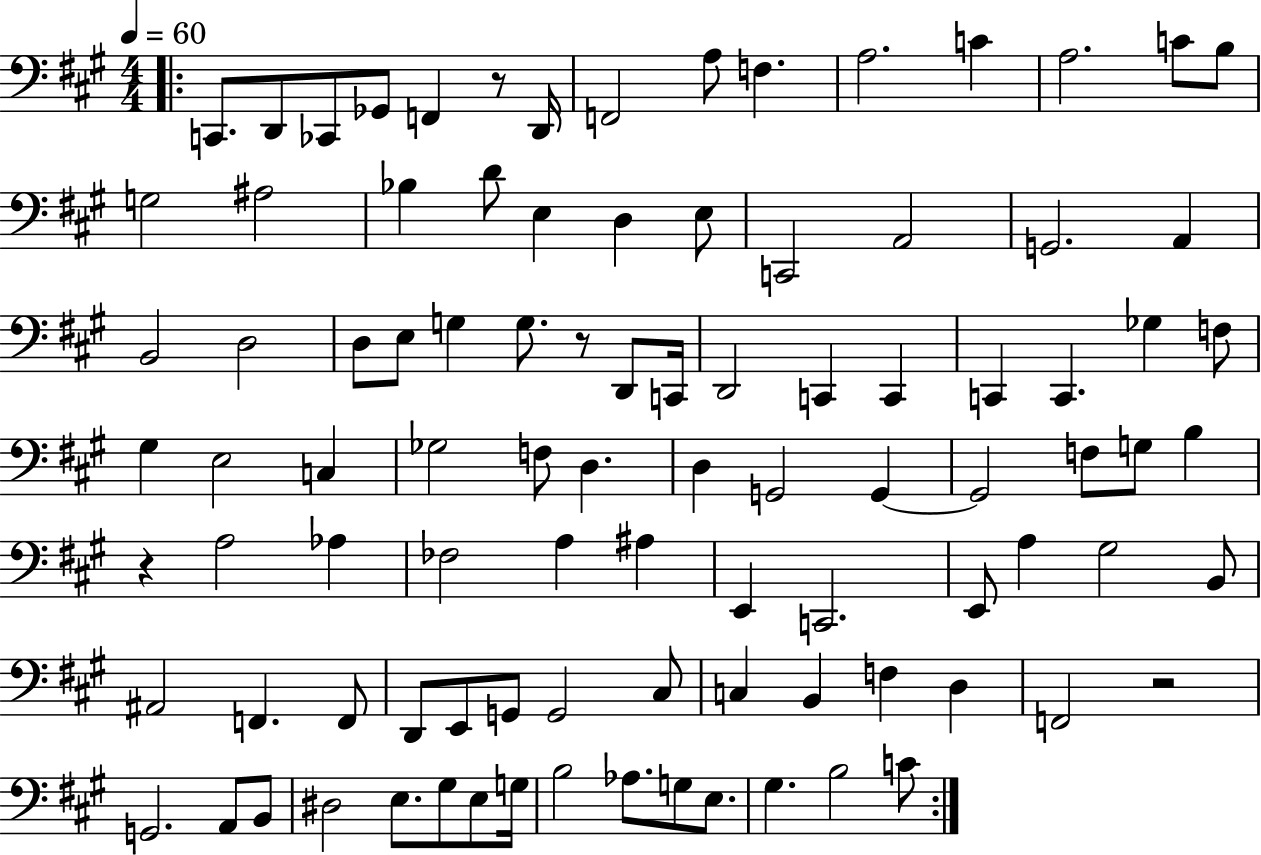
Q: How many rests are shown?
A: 4